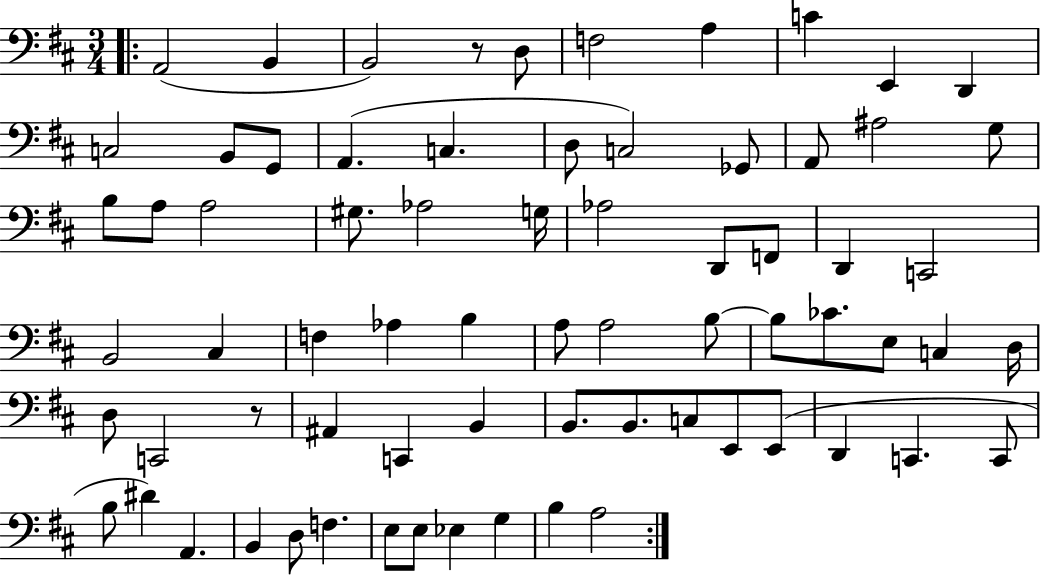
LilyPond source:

{
  \clef bass
  \numericTimeSignature
  \time 3/4
  \key d \major
  \repeat volta 2 { \bar ".|:" a,2( b,4 | b,2) r8 d8 | f2 a4 | c'4 e,4 d,4 | \break c2 b,8 g,8 | a,4.( c4. | d8 c2) ges,8 | a,8 ais2 g8 | \break b8 a8 a2 | gis8. aes2 g16 | aes2 d,8 f,8 | d,4 c,2 | \break b,2 cis4 | f4 aes4 b4 | a8 a2 b8~ | b8 ces'8. e8 c4 d16 | \break d8 c,2 r8 | ais,4 c,4 b,4 | b,8. b,8. c8 e,8 e,8( | d,4 c,4. c,8 | \break b8 dis'4) a,4. | b,4 d8 f4. | e8 e8 ees4 g4 | b4 a2 | \break }
}